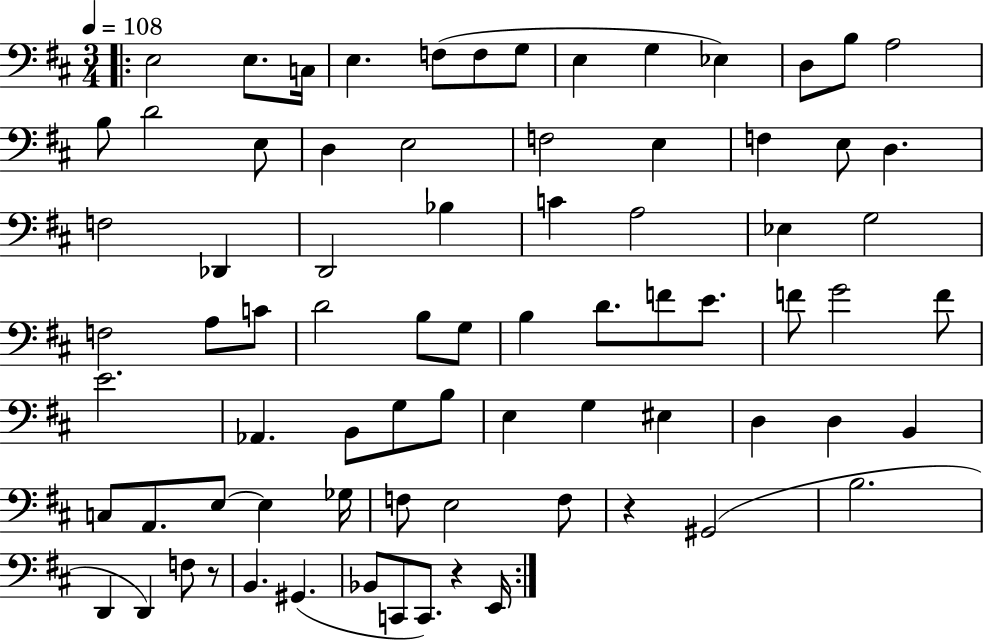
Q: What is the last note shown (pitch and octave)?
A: E2